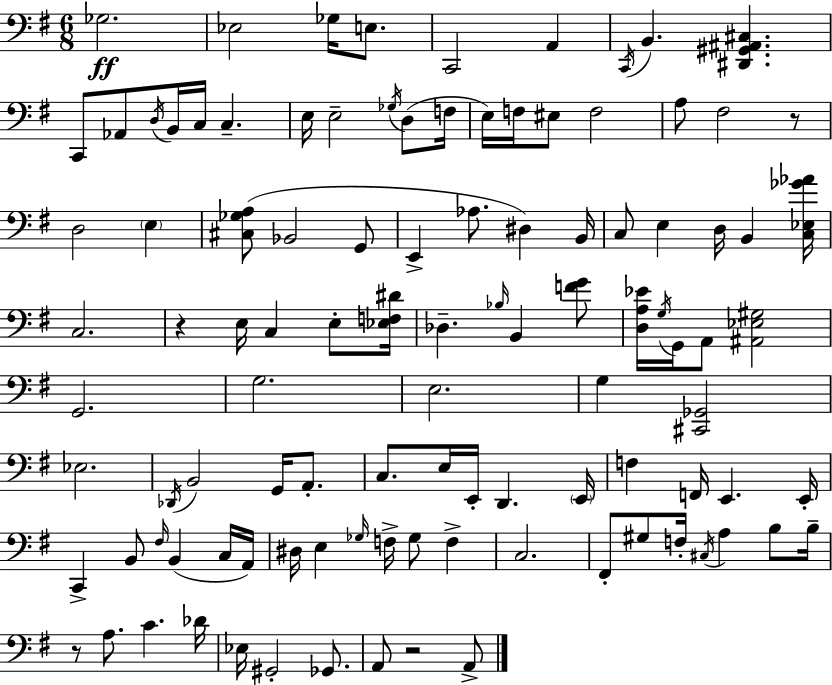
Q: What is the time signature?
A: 6/8